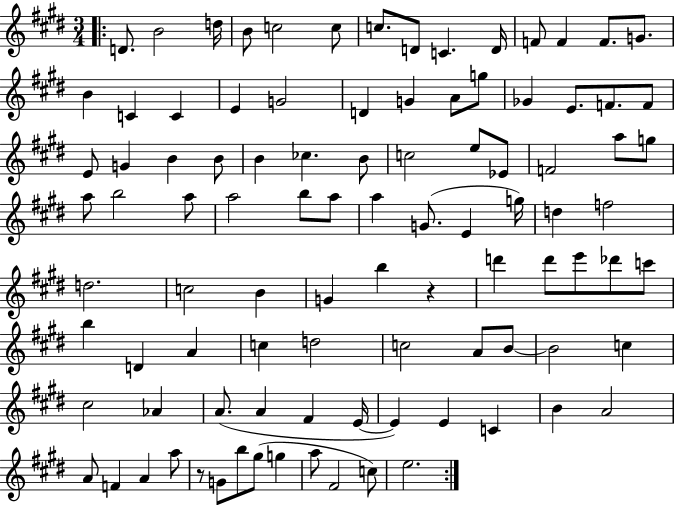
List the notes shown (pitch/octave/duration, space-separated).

D4/e. B4/h D5/s B4/e C5/h C5/e C5/e. D4/e C4/q. D4/s F4/e F4/q F4/e. G4/e. B4/q C4/q C4/q E4/q G4/h D4/q G4/q A4/e G5/e Gb4/q E4/e. F4/e. F4/e E4/e G4/q B4/q B4/e B4/q Cb5/q. B4/e C5/h E5/e Eb4/e F4/h A5/e G5/e A5/e B5/h A5/e A5/h B5/e A5/e A5/q G4/e. E4/q G5/s D5/q F5/h D5/h. C5/h B4/q G4/q B5/q R/q D6/q D6/e E6/e Db6/e C6/e B5/q D4/q A4/q C5/q D5/h C5/h A4/e B4/e B4/h C5/q C#5/h Ab4/q A4/e. A4/q F#4/q E4/s E4/q E4/q C4/q B4/q A4/h A4/e F4/q A4/q A5/e R/e G4/e B5/e G#5/e G5/q A5/e F#4/h C5/e E5/h.